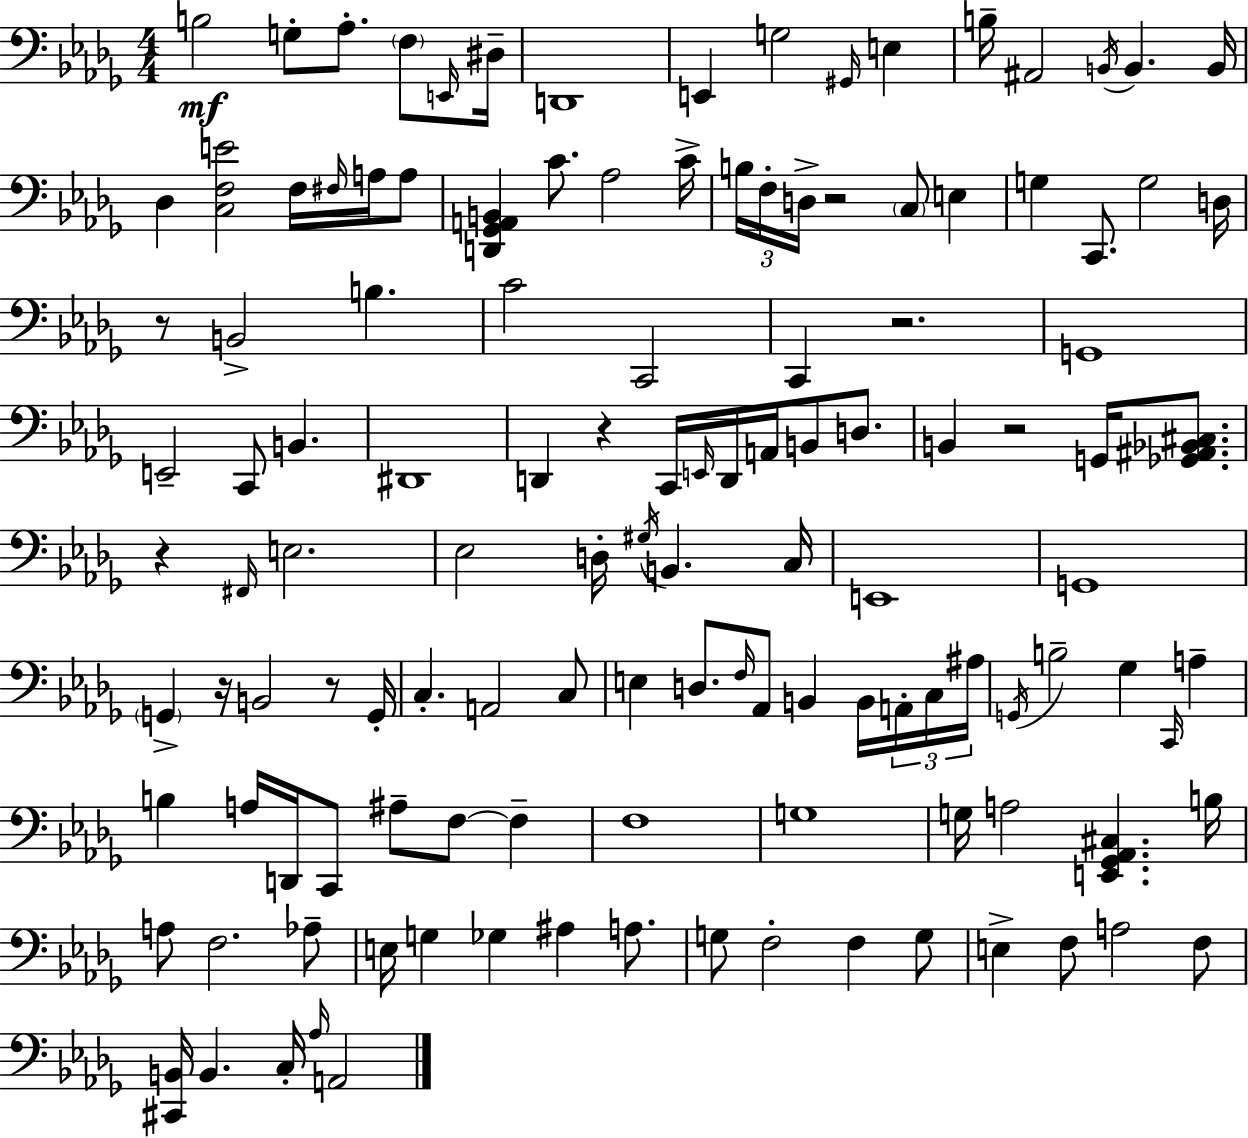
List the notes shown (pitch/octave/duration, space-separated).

B3/h G3/e Ab3/e. F3/e {E2/s} D#3/s D2/w E2/q G3/h {G#2/s} E3/q B3/s A#2/h {B2/s} B2/q. B2/s Db3/q [C3,F3,E4]/h F3/s {F#3/s} A3/s A3/e [D2,Gb2,A2,B2]/q C4/e. Ab3/h C4/s 3(B3/s F3/s D3/s) R/h C3/e E3/q G3/q C2/e. G3/h D3/s R/e B2/h B3/q. C4/h C2/h C2/q R/h. G2/w E2/h C2/e B2/q. D#2/w D2/q R/q C2/s {E2/s} D2/s A2/s B2/e D3/e. B2/q R/h G2/s [Gb2,A#2,Bb2,C#3]/e. R/q {F#2/s} E3/h. Eb3/h D3/s {G#3/s} B2/q. C3/s E2/w G2/w G2/q R/s B2/h R/e G2/s C3/q. A2/h C3/e E3/q D3/e. {F3/s} Ab2/e B2/q B2/s 3(A2/s C3/s A#3/s) {G2/s} B3/h Gb3/q {C2/s} A3/q B3/q A3/s D2/s C2/e A#3/e F3/e F3/q F3/w G3/w G3/s A3/h [E2,Gb2,Ab2,C#3]/q. B3/s A3/e F3/h. Ab3/e E3/s G3/q Gb3/q A#3/q A3/e. G3/e F3/h F3/q G3/e E3/q F3/e A3/h F3/e [C#2,B2]/s B2/q. C3/s {Ab3/s} A2/h